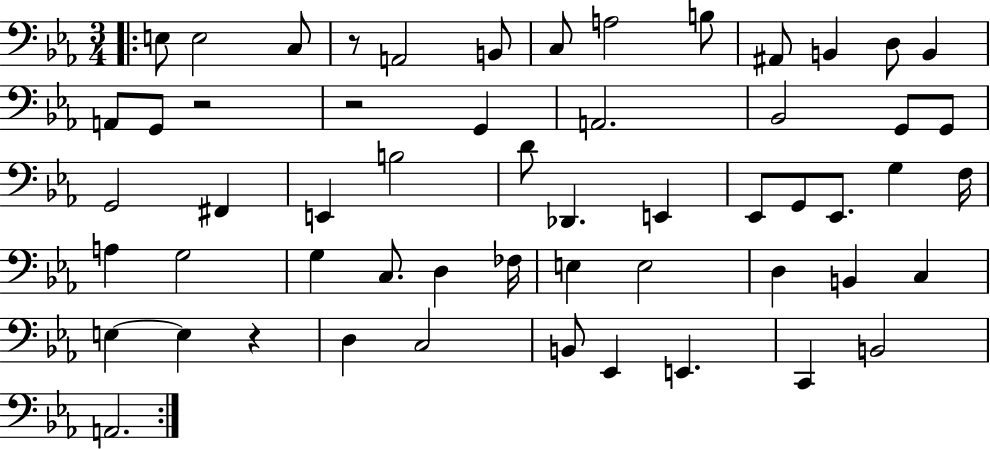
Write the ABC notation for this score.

X:1
T:
M:3/4
L:1/8
K:Eb clef=bass
|: =E, =E,4 C, | z =A,,4 =B,, | C, =A,4 =B, | ^A,, =B,,2 D, =B,,2 |
=A,, G,, z4 | z4 G,,2 | =A,,6 | B,,4 G,, G,, |
G,,4 ^F,,2 | =E,,2 =B,4 | D _D,,3 =E,,2 | E,, G,, E,,3/2 G,2 F,/2 |
=A,2 G,4 | G,2 C,3/2 D,2 _F,/2 | =E,2 =E,4 | D,2 =B,,2 C,2 |
=E,2- =E,2 z2 | D,2 C,4 | =B,, E,,2 =E,,3 | C,,2 =B,,4 |
=A,,6 :|